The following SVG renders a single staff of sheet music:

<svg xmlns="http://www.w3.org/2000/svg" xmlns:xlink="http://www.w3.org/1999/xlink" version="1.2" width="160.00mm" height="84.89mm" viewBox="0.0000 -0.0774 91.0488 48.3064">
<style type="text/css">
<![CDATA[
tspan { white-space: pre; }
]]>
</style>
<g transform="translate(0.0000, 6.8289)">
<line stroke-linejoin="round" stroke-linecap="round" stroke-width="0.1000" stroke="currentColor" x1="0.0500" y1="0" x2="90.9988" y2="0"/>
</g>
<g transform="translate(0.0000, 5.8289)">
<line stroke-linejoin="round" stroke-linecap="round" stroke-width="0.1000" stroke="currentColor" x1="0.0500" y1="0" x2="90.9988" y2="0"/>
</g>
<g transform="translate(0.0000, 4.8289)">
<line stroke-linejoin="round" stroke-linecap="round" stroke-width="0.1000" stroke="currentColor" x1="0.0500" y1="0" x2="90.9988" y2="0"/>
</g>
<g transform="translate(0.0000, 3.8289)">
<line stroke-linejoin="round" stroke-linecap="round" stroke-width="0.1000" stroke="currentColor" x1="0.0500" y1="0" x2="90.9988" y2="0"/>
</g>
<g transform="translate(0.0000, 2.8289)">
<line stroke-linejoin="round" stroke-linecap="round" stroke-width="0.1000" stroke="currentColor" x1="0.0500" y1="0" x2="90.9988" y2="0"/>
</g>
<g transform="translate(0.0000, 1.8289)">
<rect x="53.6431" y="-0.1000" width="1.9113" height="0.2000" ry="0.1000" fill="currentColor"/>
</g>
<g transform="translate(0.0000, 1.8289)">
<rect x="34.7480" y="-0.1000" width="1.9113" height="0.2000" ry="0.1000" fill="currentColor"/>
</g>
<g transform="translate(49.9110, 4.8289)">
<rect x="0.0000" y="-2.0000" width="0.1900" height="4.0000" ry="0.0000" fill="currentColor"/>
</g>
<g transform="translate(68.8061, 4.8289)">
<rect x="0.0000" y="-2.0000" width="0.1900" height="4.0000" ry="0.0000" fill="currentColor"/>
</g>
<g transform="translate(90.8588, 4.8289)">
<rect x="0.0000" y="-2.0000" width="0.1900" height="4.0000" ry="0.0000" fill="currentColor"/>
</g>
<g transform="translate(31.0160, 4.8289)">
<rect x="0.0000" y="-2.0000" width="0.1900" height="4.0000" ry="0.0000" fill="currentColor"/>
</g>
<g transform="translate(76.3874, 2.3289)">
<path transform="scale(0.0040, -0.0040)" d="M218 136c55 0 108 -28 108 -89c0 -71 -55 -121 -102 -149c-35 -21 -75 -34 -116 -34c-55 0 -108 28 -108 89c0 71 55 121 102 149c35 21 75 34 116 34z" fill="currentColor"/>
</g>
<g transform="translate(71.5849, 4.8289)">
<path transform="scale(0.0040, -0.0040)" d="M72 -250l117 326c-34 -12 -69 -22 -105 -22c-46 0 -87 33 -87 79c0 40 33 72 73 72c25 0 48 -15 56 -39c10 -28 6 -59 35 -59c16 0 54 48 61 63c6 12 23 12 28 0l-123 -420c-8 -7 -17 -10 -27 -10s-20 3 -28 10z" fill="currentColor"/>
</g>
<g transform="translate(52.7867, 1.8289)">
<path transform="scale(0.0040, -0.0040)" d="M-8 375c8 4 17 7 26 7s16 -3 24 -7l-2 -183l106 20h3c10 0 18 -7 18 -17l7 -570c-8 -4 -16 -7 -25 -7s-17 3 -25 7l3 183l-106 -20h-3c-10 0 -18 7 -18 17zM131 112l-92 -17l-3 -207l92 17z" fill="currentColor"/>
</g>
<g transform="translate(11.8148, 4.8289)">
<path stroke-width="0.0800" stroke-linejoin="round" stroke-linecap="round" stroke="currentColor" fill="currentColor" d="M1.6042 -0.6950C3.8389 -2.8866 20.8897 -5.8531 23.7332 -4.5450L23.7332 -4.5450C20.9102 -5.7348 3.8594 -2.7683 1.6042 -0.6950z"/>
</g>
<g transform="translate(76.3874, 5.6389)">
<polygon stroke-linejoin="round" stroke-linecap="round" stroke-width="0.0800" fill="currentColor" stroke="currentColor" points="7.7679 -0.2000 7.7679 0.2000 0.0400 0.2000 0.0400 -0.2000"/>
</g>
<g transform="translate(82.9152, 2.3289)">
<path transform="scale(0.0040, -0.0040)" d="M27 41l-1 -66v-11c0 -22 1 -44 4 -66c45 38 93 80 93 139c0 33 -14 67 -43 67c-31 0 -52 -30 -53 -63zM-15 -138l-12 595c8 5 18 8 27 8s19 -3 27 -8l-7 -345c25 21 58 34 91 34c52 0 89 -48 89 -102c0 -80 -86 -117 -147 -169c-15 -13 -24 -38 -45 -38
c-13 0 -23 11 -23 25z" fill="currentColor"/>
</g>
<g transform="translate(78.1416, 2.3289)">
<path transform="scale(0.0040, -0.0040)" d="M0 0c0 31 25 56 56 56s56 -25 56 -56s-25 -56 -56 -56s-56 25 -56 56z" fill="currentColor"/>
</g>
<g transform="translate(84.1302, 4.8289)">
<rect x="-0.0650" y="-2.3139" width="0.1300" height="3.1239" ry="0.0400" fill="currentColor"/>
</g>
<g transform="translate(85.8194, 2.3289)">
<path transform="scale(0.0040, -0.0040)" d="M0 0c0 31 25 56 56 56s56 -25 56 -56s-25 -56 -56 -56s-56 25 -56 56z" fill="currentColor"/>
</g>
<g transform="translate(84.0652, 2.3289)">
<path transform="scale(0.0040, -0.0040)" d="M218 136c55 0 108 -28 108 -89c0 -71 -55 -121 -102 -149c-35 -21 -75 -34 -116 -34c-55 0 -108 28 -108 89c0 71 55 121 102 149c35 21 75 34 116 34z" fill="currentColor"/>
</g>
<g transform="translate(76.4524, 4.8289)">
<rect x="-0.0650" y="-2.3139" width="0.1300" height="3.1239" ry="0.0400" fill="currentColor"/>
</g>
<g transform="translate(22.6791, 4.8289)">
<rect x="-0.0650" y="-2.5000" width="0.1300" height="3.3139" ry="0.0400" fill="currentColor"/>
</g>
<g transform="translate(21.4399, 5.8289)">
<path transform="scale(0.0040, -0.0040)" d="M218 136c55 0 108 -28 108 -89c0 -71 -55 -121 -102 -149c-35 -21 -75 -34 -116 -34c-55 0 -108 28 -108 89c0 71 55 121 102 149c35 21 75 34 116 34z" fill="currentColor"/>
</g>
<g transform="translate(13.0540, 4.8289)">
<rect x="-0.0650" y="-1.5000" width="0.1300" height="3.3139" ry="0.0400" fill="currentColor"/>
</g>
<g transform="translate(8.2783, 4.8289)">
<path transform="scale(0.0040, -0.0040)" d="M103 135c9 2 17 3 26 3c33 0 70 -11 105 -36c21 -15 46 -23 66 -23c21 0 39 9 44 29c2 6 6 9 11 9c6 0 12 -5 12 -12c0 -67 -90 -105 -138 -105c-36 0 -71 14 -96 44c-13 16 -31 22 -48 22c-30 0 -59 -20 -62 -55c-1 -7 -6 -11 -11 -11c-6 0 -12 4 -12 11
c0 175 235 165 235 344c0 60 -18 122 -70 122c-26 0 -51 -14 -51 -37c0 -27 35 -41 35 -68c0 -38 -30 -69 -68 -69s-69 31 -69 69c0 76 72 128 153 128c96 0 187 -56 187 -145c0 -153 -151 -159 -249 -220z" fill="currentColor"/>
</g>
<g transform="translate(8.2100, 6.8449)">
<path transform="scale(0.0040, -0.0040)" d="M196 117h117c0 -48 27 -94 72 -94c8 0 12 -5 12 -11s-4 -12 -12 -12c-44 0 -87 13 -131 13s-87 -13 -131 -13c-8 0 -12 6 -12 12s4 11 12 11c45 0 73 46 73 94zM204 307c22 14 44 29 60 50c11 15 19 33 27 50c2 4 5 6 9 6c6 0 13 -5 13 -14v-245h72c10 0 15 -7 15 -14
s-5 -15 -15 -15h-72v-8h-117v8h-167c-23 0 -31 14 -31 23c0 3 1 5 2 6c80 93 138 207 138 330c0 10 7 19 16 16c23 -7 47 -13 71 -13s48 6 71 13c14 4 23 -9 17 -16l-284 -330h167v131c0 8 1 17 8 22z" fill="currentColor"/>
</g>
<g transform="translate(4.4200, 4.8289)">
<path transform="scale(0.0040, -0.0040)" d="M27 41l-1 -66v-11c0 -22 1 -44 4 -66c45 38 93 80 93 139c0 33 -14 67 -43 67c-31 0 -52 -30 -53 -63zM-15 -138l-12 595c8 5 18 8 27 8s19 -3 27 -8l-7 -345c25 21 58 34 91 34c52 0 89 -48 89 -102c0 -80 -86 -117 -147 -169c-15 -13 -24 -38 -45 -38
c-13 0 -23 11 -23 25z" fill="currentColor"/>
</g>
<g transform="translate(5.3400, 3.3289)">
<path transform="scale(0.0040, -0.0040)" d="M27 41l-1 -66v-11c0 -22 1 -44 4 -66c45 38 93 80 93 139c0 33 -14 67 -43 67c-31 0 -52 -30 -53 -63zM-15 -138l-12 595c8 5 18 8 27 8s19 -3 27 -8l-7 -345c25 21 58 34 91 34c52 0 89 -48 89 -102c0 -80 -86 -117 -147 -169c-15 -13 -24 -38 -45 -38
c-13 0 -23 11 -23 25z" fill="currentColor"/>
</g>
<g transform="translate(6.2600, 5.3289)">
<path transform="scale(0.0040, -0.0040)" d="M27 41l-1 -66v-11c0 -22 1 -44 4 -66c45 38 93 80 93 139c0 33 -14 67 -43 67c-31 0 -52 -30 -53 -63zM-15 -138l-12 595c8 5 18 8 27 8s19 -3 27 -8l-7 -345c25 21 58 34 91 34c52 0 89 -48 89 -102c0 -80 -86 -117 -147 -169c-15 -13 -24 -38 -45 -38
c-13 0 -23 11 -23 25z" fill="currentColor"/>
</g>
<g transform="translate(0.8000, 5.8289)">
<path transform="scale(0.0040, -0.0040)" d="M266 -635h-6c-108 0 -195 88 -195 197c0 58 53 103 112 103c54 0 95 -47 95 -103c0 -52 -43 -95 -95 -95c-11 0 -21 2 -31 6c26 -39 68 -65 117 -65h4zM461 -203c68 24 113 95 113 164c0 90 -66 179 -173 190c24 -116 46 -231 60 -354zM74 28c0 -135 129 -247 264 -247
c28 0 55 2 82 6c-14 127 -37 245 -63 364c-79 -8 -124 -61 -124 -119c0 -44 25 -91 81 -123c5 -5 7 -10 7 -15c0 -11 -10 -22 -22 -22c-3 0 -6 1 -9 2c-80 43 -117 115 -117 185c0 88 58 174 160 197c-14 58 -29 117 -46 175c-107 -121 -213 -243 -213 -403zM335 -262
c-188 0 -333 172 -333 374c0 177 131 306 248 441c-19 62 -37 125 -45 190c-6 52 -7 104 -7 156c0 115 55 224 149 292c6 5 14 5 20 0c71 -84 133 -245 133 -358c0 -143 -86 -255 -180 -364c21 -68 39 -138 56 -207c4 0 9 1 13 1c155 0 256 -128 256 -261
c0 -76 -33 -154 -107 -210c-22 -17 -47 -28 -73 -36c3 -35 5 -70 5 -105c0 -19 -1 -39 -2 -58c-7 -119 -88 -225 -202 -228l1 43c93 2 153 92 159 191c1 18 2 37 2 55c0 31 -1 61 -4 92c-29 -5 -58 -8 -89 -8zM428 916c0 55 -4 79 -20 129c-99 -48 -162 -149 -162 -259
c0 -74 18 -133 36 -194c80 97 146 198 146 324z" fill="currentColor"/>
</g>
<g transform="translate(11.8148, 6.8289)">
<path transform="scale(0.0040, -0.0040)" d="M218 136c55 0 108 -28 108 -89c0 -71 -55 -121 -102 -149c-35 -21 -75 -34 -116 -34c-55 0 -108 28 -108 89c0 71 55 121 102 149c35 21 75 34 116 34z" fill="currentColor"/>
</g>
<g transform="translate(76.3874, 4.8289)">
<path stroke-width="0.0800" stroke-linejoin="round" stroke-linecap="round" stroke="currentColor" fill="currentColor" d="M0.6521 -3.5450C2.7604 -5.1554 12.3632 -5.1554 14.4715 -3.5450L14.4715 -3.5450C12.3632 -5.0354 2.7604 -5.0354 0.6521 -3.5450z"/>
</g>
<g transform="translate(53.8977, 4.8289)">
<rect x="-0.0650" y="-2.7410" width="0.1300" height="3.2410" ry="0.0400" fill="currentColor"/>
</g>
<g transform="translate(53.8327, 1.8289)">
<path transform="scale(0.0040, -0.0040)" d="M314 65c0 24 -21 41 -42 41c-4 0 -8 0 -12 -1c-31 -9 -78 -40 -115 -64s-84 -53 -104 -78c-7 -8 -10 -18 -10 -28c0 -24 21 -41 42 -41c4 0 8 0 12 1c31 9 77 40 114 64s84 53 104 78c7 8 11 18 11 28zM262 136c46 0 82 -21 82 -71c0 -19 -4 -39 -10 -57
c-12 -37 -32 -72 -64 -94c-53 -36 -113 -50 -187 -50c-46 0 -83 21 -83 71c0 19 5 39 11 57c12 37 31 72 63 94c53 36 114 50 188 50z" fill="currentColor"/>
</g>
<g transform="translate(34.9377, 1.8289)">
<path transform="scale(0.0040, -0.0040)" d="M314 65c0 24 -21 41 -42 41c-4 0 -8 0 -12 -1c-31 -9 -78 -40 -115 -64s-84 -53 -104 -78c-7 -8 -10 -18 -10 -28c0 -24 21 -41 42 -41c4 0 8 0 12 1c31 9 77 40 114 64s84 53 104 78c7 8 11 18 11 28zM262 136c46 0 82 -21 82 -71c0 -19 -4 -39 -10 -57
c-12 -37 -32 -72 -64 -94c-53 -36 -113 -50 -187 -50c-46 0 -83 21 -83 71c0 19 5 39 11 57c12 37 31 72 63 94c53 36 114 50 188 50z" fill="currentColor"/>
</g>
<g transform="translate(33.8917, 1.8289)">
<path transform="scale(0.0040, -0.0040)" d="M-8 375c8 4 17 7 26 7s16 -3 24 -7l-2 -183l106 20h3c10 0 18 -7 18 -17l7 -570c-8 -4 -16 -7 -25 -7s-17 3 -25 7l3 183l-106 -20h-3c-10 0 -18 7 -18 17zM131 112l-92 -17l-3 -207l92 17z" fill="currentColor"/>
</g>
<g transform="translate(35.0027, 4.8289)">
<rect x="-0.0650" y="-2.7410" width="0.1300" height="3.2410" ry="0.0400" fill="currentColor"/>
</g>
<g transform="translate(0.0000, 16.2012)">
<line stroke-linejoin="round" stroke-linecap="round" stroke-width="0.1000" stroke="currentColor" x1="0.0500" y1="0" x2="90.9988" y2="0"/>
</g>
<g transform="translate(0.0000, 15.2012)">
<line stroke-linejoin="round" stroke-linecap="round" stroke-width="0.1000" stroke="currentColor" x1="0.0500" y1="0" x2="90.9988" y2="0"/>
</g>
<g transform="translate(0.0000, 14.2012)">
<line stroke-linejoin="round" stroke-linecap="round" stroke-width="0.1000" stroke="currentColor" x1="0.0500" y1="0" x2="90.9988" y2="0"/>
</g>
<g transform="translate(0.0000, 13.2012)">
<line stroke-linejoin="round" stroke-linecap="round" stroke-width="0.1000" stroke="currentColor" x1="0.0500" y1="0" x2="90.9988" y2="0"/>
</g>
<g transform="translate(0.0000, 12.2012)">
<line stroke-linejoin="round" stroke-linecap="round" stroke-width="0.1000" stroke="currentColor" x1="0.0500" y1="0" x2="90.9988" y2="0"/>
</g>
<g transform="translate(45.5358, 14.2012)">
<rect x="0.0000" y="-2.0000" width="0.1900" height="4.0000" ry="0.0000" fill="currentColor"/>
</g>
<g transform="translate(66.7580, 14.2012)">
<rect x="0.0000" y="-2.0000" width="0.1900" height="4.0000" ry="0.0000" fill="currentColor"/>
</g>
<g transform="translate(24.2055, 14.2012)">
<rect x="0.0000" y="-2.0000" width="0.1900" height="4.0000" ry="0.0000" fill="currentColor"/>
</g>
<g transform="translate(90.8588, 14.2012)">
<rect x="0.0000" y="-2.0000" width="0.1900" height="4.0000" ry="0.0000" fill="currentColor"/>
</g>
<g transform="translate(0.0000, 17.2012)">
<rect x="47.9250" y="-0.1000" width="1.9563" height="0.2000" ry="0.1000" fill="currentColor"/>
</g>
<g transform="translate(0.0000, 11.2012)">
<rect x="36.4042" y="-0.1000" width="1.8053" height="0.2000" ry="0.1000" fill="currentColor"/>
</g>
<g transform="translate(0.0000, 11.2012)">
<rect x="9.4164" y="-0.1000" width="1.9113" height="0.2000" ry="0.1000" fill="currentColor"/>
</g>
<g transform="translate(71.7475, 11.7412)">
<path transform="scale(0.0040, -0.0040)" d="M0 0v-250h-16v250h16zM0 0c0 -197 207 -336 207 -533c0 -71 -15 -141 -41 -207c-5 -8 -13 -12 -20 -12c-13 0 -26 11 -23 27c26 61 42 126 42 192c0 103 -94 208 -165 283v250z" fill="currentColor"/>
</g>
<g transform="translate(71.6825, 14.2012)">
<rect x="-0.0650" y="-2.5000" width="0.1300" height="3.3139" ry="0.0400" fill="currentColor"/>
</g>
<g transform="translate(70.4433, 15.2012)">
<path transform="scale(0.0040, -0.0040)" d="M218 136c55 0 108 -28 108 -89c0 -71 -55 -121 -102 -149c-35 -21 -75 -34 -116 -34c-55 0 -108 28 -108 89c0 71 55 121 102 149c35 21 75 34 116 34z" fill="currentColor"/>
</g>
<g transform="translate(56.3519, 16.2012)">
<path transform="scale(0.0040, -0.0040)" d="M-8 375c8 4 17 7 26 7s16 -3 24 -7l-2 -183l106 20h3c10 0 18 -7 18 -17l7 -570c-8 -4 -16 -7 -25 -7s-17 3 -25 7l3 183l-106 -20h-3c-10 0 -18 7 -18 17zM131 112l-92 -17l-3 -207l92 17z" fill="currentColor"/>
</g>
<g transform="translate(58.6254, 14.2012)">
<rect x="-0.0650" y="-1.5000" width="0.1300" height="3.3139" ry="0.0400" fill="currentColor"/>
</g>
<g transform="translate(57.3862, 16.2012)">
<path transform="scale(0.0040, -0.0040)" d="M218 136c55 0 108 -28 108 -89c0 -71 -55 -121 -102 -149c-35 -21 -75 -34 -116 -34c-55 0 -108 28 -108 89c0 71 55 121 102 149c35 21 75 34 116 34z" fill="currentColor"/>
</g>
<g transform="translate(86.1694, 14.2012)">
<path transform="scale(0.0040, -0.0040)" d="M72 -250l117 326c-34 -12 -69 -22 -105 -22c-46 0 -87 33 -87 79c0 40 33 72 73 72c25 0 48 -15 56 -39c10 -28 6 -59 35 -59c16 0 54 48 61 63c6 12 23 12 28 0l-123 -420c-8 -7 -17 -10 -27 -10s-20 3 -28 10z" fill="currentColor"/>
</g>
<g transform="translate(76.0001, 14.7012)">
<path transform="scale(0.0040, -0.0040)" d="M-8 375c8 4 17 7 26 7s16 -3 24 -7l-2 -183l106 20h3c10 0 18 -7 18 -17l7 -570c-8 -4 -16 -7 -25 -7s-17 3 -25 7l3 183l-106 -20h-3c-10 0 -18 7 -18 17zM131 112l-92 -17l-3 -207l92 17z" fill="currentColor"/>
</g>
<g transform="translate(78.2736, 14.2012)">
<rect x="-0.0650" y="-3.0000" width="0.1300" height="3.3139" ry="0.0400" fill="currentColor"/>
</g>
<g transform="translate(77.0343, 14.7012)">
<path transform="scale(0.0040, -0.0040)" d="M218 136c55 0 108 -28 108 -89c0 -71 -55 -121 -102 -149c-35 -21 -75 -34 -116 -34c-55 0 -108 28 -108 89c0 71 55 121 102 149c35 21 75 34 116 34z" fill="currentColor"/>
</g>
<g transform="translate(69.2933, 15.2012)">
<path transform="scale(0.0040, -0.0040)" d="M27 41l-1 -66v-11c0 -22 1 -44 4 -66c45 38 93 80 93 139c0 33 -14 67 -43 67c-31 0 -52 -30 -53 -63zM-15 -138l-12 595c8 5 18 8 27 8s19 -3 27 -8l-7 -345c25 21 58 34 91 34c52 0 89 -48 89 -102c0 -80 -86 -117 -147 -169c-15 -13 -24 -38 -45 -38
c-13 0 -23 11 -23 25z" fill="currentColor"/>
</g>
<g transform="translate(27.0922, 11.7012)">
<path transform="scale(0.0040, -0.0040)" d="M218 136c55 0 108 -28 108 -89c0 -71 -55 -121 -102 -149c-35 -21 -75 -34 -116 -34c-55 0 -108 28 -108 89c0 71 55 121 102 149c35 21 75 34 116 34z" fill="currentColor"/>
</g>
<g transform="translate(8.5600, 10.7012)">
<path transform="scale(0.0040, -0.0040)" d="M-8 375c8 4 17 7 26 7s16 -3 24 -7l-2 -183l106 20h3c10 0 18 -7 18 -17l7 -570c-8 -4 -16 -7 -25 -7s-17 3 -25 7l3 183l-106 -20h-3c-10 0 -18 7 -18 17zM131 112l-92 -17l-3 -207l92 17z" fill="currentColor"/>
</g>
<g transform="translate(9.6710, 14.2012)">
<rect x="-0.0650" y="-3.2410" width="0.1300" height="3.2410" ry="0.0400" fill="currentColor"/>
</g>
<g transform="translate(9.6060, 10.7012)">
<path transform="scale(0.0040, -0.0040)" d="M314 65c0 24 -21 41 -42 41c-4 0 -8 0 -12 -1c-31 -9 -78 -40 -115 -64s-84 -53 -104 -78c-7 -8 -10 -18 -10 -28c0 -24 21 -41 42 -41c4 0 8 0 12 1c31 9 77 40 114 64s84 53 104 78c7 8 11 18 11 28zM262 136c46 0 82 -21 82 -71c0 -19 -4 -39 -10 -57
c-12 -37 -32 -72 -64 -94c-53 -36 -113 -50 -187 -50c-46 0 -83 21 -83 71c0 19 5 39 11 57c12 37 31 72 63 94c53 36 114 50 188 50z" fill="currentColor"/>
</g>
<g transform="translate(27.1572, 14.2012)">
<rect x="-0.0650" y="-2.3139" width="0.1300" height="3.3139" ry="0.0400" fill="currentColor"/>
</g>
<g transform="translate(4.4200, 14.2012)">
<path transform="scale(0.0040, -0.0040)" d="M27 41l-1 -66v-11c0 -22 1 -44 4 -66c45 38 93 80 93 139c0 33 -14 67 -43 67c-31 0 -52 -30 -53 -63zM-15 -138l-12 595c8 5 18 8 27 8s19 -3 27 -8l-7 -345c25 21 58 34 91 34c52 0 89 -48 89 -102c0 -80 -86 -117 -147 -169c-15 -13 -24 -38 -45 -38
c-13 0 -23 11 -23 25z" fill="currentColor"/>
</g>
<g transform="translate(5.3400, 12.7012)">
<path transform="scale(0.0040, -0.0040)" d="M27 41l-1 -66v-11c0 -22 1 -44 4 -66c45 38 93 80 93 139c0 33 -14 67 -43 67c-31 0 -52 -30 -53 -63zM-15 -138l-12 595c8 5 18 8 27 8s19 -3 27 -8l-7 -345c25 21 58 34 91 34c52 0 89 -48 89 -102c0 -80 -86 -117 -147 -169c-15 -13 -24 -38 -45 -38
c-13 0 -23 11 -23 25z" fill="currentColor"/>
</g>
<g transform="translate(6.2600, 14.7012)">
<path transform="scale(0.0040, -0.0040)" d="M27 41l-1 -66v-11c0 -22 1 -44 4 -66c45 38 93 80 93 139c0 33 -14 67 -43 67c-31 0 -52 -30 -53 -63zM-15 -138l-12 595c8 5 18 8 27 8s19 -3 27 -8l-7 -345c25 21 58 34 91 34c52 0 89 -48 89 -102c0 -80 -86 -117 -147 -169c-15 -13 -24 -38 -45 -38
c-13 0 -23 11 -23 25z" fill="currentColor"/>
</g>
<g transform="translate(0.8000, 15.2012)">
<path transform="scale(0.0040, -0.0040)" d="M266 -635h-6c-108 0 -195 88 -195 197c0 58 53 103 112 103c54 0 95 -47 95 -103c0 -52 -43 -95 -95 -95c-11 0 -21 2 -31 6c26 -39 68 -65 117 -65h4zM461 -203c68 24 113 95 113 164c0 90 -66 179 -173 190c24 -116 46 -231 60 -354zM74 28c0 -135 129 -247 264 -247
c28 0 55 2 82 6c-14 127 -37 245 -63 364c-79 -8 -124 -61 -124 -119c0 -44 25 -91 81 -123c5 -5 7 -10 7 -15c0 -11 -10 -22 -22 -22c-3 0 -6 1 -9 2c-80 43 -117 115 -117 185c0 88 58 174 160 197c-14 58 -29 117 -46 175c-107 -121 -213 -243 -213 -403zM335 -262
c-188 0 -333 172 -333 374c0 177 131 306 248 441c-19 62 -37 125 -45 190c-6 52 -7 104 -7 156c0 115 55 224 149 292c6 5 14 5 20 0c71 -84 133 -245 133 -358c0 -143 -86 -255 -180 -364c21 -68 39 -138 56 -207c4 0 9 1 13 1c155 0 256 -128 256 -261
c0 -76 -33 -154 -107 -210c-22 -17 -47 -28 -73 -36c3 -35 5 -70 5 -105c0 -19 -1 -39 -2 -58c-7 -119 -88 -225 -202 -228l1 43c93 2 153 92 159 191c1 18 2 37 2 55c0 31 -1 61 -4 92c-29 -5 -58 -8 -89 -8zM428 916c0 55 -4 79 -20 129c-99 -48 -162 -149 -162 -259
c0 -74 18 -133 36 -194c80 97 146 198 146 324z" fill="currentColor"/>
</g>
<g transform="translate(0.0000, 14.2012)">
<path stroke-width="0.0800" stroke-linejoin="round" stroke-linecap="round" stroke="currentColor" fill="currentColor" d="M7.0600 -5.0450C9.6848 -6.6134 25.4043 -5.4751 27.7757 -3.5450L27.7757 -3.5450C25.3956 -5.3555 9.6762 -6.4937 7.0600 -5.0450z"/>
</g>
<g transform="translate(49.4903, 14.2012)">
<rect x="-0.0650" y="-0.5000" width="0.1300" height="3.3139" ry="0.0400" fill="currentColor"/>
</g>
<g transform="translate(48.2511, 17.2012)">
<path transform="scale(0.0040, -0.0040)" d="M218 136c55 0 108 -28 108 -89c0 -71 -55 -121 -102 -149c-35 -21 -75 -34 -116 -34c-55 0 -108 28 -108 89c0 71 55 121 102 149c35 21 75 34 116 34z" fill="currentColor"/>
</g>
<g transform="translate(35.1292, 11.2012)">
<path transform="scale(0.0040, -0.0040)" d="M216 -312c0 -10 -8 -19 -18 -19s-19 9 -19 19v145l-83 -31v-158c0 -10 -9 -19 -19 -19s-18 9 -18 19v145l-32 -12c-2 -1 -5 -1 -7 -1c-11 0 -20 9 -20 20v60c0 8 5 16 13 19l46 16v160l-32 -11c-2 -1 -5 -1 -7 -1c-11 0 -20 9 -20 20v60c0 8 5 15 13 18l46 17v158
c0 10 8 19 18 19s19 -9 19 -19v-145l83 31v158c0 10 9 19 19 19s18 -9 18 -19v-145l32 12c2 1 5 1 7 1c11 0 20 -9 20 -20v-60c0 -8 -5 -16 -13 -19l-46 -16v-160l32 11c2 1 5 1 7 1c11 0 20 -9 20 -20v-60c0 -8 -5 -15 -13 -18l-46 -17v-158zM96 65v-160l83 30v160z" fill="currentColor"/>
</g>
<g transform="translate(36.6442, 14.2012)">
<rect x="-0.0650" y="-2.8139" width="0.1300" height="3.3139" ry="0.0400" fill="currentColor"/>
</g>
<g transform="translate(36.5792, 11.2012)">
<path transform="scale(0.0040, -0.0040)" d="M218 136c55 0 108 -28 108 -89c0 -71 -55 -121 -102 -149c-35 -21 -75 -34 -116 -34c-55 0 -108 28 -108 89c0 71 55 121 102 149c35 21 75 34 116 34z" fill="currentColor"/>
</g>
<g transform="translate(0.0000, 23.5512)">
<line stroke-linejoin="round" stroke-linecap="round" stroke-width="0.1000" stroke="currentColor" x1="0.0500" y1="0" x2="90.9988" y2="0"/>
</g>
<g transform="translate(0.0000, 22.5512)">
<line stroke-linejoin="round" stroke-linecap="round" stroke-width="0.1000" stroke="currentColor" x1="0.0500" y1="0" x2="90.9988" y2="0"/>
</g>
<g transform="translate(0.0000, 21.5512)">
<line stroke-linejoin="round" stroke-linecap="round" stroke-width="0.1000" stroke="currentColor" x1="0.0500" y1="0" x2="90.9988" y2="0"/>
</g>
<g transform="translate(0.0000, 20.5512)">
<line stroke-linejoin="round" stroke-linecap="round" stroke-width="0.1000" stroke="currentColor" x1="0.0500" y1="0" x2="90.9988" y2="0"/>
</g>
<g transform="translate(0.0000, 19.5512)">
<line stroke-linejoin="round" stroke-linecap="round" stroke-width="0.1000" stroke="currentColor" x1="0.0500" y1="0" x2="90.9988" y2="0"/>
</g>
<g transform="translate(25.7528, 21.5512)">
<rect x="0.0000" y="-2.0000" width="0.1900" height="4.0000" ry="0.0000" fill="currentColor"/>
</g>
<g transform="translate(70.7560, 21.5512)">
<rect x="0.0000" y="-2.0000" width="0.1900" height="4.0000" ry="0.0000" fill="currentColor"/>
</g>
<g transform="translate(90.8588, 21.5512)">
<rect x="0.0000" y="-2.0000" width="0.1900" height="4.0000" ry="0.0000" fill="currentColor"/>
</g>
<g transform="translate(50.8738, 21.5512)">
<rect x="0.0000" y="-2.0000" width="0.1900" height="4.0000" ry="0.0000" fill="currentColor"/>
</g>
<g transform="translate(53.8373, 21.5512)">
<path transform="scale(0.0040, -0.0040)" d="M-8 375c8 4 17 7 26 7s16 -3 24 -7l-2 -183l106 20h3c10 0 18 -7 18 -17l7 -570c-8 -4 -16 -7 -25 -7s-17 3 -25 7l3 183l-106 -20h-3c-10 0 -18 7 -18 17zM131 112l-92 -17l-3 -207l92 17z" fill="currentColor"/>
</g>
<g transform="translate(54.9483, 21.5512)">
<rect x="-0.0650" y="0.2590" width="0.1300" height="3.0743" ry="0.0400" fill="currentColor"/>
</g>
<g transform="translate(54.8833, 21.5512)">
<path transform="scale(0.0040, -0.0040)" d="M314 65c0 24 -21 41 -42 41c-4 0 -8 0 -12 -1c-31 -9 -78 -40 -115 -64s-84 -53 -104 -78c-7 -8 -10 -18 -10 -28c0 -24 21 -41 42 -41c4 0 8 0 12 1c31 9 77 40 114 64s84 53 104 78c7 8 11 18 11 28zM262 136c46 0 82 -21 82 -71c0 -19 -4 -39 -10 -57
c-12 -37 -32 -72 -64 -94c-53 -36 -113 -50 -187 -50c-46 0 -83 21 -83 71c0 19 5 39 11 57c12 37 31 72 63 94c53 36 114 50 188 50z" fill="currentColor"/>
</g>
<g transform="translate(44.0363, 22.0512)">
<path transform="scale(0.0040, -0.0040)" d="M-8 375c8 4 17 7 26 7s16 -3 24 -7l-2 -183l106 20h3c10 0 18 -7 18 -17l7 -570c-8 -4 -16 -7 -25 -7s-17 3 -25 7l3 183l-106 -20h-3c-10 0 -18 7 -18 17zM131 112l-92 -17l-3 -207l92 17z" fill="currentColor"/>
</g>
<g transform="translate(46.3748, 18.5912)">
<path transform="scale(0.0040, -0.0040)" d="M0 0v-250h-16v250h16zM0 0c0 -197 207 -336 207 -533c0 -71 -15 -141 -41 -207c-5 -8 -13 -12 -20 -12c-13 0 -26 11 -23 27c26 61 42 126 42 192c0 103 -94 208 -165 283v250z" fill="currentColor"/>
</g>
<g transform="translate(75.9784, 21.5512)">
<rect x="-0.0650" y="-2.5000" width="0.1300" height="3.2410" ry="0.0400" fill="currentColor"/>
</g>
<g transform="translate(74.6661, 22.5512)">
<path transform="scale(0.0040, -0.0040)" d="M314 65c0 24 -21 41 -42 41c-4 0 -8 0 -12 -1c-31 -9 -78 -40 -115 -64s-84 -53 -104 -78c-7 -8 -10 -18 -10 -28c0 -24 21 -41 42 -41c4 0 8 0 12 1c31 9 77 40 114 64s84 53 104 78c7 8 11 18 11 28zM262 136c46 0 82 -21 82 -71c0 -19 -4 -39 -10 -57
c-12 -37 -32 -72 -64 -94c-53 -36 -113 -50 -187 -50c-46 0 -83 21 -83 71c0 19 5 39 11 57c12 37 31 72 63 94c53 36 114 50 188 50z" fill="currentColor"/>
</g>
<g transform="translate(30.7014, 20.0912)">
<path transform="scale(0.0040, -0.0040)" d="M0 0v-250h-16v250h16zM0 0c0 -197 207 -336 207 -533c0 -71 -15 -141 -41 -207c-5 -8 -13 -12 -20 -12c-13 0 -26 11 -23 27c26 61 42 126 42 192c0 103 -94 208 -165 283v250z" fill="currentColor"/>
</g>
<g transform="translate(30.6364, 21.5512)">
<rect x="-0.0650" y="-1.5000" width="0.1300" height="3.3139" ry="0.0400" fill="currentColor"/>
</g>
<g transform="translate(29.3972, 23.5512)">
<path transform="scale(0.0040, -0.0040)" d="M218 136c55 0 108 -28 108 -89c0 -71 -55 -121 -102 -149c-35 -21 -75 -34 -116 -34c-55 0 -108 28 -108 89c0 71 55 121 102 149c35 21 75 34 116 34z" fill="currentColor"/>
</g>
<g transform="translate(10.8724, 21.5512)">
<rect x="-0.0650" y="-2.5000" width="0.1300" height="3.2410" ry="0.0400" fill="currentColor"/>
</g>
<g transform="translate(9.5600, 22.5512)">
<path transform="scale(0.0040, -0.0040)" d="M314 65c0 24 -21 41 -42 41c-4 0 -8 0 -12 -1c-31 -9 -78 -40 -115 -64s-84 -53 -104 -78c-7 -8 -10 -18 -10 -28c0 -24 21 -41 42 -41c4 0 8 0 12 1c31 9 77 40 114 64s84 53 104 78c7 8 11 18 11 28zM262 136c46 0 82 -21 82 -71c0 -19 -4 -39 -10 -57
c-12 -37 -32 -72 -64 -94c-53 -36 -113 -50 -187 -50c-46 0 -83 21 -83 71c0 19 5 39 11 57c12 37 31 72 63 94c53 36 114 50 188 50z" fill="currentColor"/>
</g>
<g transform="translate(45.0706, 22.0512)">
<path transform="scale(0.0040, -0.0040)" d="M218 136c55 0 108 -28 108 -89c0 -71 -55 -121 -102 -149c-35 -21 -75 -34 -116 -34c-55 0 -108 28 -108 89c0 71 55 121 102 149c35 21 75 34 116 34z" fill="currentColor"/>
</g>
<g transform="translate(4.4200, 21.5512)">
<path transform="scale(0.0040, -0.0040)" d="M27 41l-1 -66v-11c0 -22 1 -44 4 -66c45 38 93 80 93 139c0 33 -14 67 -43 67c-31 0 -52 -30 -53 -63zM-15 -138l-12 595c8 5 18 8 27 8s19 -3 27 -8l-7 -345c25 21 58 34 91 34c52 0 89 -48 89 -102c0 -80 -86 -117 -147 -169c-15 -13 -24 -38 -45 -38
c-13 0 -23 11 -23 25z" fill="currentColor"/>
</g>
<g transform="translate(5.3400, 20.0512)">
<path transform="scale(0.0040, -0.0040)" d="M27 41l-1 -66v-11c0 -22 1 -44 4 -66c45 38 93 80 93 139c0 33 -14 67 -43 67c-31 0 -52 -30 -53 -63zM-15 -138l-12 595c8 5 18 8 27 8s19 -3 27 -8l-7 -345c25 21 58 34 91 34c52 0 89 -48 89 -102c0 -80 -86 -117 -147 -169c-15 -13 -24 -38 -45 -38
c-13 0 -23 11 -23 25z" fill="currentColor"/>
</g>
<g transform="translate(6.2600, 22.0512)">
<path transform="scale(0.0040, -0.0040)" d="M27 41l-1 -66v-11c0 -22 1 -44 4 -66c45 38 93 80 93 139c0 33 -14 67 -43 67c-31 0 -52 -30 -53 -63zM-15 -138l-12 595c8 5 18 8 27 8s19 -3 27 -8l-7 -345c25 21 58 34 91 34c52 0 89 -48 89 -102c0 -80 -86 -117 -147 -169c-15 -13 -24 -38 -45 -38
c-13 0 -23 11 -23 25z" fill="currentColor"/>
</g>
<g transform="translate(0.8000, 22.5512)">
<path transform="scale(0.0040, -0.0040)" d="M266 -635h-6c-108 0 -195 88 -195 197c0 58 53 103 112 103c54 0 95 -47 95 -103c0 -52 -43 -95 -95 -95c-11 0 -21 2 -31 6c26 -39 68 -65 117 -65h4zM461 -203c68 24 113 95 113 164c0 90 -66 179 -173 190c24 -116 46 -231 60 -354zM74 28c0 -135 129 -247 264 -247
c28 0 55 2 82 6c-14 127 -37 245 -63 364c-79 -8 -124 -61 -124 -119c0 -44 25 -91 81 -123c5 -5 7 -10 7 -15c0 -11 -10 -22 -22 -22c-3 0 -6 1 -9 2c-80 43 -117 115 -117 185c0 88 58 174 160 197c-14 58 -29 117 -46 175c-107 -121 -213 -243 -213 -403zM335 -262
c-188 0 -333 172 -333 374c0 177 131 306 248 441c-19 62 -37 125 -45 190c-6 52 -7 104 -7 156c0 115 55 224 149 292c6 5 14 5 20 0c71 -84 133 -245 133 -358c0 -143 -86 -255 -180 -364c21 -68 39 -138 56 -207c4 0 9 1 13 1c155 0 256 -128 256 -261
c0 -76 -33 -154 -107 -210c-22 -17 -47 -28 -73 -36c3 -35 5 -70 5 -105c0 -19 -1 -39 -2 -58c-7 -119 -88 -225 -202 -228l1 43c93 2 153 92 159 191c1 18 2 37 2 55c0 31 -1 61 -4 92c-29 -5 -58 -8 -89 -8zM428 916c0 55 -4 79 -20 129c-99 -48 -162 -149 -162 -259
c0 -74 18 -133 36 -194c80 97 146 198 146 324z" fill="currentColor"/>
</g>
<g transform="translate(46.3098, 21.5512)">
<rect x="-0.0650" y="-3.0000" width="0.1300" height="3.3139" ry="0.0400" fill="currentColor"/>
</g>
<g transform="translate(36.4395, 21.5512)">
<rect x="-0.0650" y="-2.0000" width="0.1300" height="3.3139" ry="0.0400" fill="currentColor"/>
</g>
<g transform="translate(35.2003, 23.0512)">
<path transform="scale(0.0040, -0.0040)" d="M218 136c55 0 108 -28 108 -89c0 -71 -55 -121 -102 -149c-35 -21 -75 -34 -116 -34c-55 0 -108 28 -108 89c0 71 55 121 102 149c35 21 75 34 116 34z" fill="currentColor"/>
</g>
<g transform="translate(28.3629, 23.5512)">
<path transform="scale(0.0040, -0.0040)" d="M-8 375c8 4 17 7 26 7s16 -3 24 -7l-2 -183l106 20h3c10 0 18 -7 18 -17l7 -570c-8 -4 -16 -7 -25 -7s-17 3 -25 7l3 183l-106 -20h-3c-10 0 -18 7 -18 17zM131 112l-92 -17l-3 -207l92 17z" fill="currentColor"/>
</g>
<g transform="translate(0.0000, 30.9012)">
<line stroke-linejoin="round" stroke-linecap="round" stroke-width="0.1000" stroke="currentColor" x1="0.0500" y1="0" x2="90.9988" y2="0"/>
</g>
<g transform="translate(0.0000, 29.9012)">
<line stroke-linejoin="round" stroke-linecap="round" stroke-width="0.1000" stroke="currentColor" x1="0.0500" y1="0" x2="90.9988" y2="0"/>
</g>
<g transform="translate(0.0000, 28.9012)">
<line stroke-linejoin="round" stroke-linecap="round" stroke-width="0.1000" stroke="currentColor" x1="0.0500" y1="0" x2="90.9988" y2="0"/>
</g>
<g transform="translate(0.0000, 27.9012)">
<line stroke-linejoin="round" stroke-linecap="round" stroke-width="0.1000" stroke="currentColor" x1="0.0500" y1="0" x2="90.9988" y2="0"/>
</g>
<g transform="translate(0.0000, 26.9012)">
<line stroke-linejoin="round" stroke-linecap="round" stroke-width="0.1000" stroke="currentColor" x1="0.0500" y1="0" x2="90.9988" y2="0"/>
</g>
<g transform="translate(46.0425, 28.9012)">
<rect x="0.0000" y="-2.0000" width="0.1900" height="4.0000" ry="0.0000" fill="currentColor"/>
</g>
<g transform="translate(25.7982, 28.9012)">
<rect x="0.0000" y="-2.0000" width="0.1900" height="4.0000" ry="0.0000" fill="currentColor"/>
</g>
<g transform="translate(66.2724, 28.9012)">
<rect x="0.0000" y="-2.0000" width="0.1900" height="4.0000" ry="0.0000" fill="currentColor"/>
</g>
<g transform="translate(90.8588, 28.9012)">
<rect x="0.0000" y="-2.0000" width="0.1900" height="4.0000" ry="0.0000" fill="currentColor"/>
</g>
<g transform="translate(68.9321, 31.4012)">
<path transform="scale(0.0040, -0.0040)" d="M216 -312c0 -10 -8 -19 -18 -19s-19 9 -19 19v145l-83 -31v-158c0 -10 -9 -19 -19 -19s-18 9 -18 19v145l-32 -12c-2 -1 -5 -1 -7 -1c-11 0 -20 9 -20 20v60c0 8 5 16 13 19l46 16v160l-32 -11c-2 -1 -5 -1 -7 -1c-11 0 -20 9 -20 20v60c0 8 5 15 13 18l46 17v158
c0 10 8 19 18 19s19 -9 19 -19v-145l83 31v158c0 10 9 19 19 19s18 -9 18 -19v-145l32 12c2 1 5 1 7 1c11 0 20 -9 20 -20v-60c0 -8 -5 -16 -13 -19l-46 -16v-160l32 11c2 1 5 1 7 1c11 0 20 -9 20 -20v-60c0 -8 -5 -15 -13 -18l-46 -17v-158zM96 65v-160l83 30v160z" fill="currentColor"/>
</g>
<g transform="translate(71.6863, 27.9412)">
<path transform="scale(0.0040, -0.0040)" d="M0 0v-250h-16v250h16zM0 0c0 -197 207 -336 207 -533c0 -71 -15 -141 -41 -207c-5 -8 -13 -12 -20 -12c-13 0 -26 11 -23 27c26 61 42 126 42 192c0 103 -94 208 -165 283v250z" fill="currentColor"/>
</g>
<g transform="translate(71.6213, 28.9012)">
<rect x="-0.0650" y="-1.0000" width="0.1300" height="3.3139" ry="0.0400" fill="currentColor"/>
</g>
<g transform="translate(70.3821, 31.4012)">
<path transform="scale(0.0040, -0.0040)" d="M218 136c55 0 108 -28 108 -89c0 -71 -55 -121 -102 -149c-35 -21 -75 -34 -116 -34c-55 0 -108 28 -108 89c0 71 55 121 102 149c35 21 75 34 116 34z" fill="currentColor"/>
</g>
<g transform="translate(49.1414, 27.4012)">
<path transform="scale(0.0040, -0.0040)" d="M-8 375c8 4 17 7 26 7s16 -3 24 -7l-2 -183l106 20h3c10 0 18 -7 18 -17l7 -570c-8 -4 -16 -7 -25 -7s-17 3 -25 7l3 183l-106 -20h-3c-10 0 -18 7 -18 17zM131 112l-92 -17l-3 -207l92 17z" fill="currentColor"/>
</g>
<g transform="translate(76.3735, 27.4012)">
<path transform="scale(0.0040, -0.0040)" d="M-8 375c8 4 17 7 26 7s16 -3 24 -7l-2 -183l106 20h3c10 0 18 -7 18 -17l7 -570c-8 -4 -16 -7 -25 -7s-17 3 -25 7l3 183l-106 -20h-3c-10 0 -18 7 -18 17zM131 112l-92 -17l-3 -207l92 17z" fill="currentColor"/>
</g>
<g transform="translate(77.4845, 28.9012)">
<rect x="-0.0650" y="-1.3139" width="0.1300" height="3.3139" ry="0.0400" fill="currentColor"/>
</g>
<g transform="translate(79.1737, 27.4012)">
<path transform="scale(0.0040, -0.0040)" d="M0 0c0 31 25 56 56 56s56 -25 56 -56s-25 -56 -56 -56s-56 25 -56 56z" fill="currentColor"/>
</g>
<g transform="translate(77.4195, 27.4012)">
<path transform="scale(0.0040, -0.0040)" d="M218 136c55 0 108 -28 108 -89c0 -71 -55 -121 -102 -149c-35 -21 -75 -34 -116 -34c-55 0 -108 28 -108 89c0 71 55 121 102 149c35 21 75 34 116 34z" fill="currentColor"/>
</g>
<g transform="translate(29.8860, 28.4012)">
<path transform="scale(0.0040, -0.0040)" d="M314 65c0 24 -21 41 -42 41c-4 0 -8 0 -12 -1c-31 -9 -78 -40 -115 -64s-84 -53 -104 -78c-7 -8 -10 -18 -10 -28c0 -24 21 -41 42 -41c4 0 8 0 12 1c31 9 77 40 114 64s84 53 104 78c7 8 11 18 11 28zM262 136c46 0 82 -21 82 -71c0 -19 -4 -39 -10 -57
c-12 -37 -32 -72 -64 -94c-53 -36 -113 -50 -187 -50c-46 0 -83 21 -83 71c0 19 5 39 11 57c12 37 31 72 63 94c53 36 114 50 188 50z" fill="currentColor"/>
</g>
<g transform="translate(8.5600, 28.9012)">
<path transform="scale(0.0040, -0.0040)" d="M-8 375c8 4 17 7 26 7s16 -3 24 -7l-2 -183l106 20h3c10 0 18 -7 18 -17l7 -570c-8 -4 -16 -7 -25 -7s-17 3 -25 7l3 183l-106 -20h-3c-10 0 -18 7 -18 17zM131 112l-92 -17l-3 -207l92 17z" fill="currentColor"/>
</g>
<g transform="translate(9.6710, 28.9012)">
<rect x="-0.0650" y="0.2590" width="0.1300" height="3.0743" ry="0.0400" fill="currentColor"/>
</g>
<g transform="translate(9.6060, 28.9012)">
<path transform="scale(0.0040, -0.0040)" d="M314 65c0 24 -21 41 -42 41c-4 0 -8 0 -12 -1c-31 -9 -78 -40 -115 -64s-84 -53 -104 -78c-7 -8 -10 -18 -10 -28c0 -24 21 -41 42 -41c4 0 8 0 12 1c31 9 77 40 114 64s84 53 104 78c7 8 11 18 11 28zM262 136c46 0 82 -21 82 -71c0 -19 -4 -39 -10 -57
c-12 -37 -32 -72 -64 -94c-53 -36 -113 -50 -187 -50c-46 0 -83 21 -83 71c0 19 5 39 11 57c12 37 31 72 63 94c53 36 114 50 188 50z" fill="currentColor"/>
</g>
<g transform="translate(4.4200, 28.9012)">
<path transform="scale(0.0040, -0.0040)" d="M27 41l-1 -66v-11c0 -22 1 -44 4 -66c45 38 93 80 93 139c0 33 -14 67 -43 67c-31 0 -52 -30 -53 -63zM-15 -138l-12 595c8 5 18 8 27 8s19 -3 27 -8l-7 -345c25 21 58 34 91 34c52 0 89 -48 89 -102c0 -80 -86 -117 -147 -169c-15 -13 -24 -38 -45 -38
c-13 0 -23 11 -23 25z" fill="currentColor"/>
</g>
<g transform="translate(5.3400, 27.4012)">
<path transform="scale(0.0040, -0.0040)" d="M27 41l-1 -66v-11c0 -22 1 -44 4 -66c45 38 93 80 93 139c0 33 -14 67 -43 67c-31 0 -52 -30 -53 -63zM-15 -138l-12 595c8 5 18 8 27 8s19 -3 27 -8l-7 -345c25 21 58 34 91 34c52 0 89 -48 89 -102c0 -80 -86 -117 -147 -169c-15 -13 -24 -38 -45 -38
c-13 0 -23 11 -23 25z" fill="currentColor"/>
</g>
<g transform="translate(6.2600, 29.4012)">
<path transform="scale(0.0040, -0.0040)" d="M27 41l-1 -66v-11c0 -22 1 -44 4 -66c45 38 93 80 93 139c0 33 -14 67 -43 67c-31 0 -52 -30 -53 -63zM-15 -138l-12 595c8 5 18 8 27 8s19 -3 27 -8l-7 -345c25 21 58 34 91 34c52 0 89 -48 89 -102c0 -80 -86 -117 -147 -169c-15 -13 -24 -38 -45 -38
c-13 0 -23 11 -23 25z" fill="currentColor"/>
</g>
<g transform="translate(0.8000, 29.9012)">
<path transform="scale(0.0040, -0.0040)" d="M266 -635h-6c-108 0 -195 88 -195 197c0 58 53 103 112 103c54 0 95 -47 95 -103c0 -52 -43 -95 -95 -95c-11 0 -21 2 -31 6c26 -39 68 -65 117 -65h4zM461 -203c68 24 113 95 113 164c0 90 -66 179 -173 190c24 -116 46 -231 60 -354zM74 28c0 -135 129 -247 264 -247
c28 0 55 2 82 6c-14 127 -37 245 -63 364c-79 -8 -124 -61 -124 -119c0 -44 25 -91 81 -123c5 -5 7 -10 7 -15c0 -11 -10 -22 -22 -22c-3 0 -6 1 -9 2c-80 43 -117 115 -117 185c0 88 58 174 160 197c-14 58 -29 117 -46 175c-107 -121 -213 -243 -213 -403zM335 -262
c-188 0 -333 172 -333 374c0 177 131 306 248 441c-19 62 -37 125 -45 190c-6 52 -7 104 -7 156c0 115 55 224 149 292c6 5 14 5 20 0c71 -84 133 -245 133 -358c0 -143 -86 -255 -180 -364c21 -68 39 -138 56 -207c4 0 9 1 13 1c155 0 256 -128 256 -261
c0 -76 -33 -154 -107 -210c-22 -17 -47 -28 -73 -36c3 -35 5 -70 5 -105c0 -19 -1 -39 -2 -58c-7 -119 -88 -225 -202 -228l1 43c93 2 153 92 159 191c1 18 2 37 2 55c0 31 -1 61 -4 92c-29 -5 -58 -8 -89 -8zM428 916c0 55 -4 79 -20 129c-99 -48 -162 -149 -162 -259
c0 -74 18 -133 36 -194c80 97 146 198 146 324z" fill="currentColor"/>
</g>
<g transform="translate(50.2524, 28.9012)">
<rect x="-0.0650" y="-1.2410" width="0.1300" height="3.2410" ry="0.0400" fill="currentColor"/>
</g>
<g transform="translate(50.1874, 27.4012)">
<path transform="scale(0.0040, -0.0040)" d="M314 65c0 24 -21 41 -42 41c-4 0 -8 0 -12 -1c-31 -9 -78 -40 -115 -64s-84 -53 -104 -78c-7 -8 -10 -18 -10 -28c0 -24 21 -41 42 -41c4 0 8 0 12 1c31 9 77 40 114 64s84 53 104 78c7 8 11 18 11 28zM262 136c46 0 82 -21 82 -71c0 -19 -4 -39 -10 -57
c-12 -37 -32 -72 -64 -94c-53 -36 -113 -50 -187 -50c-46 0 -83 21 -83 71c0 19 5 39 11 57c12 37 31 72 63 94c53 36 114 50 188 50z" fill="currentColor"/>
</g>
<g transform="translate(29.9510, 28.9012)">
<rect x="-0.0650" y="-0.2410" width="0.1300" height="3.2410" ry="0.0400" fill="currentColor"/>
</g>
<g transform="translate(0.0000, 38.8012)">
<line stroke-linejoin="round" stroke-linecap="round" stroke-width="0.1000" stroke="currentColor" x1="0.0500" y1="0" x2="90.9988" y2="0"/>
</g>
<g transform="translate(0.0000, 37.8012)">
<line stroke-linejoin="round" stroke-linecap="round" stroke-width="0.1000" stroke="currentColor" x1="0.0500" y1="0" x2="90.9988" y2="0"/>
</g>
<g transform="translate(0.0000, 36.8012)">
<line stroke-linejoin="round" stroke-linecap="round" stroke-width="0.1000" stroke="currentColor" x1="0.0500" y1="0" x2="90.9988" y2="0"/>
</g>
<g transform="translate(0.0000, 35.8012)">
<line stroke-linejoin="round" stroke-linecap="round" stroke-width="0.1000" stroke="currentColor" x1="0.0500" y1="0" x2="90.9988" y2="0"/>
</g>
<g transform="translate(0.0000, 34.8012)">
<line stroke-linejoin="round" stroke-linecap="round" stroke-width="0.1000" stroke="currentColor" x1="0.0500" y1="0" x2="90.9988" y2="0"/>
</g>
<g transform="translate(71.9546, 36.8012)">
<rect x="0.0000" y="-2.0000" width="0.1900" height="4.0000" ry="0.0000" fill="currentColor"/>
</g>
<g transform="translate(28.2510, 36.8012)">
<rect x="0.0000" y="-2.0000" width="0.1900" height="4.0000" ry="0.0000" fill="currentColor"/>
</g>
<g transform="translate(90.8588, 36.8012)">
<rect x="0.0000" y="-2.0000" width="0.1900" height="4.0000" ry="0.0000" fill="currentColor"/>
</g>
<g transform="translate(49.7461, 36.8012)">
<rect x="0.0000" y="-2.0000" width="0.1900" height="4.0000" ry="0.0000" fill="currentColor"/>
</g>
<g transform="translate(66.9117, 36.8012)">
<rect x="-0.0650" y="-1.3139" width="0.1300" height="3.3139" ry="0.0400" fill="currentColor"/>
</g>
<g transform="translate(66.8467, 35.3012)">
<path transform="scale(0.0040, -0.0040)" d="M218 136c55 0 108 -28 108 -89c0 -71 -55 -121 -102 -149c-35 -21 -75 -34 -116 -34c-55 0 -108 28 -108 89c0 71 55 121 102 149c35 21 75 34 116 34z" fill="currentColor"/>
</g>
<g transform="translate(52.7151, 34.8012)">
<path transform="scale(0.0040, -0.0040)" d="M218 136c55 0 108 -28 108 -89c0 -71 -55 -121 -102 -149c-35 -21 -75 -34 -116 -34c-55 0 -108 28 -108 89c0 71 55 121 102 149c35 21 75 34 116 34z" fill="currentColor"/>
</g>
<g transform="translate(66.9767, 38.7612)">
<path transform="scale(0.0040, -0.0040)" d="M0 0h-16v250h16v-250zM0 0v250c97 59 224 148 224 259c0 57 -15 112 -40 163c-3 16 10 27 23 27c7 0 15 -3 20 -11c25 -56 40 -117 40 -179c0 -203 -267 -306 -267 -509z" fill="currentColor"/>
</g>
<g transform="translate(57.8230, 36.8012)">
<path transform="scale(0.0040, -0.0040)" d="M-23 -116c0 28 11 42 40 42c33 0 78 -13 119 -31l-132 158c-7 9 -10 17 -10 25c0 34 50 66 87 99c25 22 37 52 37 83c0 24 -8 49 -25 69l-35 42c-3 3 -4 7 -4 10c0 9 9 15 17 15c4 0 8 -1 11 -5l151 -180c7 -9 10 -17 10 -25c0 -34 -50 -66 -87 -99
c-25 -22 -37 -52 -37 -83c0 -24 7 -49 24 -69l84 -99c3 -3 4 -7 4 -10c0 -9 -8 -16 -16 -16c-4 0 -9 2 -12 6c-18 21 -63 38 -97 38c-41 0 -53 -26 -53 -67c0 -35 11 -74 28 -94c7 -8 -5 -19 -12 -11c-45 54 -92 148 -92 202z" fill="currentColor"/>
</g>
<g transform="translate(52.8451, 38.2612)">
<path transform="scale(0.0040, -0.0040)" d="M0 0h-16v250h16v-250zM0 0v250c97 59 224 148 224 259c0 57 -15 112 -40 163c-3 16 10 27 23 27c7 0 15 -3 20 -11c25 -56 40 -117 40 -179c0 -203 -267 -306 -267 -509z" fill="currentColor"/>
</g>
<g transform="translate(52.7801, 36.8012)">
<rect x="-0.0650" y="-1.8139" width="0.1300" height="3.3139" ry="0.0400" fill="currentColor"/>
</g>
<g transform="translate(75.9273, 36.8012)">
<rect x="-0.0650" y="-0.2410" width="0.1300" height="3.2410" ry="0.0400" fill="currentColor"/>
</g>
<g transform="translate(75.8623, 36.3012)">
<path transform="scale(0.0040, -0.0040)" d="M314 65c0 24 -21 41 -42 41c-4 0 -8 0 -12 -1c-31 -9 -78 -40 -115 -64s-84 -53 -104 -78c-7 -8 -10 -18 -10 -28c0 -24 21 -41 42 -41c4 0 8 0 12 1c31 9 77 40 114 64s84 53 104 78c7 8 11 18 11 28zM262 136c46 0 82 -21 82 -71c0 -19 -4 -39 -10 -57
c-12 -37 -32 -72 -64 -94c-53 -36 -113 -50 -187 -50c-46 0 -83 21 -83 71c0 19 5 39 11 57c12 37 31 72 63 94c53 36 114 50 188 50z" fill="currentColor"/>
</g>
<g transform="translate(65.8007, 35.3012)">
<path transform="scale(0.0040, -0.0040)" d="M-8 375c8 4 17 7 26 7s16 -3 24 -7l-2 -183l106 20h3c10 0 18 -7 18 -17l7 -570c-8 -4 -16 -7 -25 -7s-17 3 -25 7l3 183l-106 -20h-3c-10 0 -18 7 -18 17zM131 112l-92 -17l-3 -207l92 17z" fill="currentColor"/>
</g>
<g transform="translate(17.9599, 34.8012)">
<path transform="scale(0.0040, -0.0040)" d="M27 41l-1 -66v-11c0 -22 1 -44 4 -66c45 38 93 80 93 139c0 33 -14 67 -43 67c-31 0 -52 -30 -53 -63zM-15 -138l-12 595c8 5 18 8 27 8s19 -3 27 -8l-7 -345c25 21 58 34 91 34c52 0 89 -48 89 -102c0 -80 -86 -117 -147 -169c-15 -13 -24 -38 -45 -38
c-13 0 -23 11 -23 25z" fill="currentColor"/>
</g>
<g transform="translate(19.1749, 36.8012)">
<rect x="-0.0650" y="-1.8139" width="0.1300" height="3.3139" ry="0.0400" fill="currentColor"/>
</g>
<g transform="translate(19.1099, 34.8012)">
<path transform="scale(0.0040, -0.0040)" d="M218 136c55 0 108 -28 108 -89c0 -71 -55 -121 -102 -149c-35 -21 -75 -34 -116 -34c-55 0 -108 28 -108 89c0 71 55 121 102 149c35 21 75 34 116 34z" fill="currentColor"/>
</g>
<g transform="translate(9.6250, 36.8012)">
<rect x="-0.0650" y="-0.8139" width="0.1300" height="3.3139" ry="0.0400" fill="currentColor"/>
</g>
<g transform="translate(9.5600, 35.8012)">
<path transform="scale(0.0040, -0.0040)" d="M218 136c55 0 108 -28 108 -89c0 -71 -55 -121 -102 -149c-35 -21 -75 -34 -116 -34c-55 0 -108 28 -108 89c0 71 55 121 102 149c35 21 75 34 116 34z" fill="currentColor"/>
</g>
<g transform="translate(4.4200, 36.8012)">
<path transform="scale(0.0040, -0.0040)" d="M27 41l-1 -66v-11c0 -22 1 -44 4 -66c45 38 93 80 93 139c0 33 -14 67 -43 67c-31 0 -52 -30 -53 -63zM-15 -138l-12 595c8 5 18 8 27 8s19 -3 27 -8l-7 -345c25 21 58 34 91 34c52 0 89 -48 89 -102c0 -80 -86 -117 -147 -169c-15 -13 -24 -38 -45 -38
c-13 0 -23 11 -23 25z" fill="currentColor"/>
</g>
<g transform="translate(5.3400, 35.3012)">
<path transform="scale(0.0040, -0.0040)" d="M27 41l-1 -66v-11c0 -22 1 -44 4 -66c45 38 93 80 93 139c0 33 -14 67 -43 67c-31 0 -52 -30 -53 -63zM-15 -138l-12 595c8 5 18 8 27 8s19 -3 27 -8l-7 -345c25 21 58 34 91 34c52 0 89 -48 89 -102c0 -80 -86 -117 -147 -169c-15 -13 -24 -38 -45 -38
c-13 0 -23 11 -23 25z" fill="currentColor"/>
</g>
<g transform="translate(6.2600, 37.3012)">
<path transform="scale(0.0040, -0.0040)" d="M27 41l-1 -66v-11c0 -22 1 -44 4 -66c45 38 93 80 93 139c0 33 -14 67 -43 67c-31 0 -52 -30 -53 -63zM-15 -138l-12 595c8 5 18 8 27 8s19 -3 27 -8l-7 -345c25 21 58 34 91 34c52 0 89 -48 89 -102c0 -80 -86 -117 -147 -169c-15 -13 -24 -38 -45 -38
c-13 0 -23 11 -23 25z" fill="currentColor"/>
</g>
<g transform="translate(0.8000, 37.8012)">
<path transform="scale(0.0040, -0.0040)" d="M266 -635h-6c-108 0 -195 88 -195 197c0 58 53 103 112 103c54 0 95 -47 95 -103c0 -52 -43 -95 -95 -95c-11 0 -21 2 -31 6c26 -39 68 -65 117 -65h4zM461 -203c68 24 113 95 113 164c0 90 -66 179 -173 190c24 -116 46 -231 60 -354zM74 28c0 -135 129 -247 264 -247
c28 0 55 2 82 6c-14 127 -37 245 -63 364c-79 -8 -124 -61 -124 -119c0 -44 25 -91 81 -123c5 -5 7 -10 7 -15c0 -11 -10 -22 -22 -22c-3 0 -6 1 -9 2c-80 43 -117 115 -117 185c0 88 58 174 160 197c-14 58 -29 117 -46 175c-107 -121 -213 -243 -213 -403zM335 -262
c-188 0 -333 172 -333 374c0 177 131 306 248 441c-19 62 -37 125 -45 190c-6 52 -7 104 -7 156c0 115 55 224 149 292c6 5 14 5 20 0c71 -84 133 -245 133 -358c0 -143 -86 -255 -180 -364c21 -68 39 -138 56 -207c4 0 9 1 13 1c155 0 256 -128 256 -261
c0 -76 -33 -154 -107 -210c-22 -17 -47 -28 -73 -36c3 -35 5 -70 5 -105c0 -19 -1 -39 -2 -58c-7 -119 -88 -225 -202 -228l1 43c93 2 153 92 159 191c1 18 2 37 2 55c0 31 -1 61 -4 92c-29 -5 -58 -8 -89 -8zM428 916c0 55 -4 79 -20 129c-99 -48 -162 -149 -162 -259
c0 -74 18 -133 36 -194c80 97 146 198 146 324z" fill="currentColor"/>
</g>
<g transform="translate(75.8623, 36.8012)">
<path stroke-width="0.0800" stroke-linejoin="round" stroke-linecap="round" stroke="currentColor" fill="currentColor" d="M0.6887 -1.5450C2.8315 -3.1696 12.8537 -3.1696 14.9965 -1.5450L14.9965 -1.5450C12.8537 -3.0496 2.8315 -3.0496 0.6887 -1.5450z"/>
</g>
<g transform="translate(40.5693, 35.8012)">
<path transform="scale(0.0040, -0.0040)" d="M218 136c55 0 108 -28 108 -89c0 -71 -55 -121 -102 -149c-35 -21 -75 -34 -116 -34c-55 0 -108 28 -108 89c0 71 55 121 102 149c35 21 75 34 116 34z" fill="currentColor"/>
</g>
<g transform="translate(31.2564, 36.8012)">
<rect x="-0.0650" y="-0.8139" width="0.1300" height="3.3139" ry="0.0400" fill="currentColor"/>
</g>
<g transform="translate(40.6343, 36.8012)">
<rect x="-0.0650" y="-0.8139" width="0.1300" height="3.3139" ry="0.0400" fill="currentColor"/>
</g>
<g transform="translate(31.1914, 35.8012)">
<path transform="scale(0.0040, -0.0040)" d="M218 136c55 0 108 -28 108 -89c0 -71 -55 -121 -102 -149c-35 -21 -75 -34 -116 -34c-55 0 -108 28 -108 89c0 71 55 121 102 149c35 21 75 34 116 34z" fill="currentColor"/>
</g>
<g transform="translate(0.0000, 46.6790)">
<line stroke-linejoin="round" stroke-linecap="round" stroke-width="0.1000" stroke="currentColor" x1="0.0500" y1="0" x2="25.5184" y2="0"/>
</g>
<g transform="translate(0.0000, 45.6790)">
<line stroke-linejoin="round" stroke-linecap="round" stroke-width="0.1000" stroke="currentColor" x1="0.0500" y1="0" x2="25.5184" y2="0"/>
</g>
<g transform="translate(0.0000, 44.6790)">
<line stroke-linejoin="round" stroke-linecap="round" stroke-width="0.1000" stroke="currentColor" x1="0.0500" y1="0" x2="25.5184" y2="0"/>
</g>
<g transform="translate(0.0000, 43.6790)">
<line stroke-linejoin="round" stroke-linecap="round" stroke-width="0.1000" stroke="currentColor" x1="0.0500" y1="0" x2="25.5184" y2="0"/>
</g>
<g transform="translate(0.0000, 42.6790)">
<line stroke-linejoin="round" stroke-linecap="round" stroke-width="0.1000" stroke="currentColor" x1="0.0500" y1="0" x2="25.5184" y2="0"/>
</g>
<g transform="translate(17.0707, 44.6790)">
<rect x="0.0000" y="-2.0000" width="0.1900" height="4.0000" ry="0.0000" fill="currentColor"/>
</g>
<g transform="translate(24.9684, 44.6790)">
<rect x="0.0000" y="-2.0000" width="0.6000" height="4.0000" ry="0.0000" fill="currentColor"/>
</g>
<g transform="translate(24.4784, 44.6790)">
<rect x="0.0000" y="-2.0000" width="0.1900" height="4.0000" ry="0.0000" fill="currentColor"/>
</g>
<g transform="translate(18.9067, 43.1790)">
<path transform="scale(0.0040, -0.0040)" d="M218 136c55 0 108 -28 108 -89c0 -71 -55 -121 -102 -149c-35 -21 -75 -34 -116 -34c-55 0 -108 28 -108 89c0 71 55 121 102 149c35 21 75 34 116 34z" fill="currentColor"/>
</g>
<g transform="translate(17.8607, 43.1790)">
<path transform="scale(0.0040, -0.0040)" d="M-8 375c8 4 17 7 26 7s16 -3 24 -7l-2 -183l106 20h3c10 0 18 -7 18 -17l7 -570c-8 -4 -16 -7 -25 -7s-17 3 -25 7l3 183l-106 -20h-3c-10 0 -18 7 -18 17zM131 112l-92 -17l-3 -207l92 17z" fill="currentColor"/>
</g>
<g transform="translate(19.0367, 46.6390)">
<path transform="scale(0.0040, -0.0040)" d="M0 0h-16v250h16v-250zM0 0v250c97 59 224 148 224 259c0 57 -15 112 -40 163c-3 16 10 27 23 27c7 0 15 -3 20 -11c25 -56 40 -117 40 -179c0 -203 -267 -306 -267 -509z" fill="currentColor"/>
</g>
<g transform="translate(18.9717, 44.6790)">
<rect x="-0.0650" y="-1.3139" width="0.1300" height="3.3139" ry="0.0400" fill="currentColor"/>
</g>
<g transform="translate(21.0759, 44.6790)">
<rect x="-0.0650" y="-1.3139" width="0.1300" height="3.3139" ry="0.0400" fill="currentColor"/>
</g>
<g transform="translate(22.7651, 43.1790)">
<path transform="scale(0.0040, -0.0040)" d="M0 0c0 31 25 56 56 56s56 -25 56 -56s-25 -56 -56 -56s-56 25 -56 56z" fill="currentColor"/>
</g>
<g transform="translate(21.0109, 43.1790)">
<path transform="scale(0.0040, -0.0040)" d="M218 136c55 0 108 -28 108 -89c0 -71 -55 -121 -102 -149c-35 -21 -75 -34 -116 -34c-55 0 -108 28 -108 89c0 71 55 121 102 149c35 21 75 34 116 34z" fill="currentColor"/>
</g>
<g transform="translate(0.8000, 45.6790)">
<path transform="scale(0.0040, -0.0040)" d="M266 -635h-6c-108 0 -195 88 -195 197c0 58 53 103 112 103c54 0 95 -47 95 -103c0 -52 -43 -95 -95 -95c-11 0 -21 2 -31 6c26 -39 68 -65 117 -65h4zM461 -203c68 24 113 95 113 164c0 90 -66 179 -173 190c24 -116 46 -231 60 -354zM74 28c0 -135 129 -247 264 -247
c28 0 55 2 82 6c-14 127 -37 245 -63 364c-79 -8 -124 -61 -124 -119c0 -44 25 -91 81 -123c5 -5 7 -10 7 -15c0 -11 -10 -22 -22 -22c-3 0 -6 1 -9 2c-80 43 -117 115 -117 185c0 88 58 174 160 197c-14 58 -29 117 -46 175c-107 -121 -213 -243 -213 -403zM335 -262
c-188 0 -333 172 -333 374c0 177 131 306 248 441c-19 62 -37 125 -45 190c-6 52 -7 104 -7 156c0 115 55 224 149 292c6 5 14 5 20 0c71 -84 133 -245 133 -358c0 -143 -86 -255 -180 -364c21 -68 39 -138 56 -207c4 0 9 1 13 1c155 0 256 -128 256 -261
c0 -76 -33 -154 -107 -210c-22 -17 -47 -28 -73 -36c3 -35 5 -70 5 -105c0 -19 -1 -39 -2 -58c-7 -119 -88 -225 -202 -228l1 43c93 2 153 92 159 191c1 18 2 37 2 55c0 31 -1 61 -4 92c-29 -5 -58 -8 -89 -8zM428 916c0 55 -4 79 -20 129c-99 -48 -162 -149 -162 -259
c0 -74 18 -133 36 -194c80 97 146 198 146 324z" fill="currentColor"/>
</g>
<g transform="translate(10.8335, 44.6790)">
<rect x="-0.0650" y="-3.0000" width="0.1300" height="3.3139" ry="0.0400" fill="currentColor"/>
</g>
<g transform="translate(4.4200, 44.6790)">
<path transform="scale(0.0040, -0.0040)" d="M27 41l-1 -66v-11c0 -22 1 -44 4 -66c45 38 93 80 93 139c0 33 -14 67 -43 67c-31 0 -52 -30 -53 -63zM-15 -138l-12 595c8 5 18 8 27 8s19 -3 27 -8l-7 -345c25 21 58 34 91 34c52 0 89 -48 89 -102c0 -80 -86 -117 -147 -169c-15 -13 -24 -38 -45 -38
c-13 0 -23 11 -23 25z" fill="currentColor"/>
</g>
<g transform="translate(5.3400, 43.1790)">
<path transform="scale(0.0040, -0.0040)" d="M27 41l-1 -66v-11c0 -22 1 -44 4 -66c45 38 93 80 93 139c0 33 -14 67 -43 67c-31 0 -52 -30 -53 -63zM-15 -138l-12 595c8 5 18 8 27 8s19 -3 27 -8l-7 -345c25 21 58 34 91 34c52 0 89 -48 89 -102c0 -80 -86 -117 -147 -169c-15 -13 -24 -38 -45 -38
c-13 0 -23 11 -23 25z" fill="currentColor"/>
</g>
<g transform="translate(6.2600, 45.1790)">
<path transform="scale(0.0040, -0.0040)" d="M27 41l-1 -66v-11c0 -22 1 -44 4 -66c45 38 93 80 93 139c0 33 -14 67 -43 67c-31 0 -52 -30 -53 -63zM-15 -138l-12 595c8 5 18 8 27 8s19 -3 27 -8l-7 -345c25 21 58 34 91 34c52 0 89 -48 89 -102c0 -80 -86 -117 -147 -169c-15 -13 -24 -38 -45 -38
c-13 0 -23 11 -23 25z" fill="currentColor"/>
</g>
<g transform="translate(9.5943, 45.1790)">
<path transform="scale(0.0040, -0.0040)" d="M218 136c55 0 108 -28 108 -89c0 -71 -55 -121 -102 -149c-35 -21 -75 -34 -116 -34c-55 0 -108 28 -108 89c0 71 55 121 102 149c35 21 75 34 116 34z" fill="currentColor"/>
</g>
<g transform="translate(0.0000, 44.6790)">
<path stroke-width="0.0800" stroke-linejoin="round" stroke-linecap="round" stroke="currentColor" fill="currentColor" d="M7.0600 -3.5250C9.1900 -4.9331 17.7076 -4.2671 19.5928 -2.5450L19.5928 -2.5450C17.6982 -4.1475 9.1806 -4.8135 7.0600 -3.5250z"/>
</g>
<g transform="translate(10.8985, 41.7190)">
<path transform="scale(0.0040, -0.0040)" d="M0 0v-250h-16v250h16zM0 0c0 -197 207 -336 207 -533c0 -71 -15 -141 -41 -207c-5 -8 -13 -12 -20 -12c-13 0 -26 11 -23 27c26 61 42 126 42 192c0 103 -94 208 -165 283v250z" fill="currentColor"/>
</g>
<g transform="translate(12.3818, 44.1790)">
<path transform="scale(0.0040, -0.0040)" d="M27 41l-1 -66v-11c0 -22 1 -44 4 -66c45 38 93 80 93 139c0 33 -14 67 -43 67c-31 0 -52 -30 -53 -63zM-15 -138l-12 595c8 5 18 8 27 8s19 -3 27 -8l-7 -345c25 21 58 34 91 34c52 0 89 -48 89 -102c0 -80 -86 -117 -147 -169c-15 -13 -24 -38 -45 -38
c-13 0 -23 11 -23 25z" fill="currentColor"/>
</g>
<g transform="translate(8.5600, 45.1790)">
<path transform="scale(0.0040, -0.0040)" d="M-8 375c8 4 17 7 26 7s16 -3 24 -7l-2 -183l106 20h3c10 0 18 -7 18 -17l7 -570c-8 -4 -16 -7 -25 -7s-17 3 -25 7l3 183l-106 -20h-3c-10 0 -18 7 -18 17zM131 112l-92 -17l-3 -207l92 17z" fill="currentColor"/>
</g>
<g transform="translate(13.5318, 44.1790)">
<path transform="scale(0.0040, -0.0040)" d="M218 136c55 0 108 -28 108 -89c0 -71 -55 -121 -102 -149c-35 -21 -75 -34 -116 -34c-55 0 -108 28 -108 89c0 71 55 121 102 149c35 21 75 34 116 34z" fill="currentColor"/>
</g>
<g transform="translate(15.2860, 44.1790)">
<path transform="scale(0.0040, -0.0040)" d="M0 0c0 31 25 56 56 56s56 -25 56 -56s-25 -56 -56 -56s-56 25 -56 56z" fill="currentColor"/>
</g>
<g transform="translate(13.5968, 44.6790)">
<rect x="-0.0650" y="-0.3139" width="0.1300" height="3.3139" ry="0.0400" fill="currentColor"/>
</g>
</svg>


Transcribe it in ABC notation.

X:1
T:
M:2/4
L:1/8
K:Eb
(E2 G2 | =a4) | =a4 | z (g3/2 _g3/2 |
=b4 | g2) ^a2 | C2 =E2 | _G =A2 z |
G4 | =E F2 =A | =B4 | G4 |
=B4 | c4 | =e4 | ^D =e3 |
d2 _f2 | d2 d2 | f z2 =e | (c4 |
=A _c3 | =e) =e3 |]